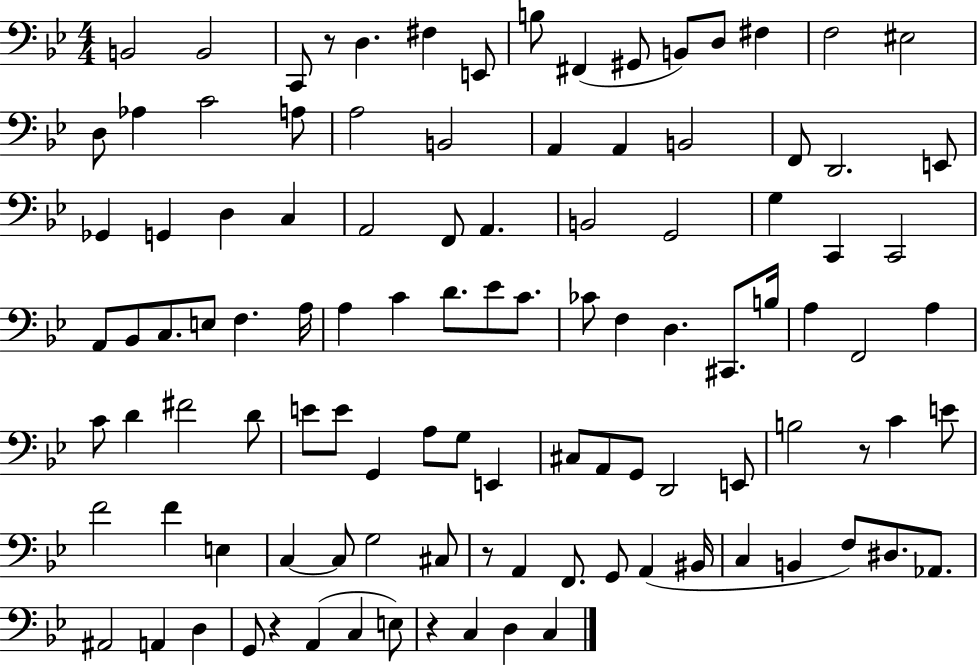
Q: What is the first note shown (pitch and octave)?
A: B2